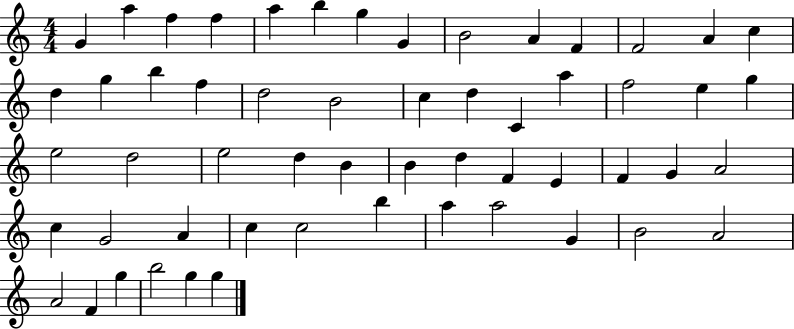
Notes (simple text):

G4/q A5/q F5/q F5/q A5/q B5/q G5/q G4/q B4/h A4/q F4/q F4/h A4/q C5/q D5/q G5/q B5/q F5/q D5/h B4/h C5/q D5/q C4/q A5/q F5/h E5/q G5/q E5/h D5/h E5/h D5/q B4/q B4/q D5/q F4/q E4/q F4/q G4/q A4/h C5/q G4/h A4/q C5/q C5/h B5/q A5/q A5/h G4/q B4/h A4/h A4/h F4/q G5/q B5/h G5/q G5/q